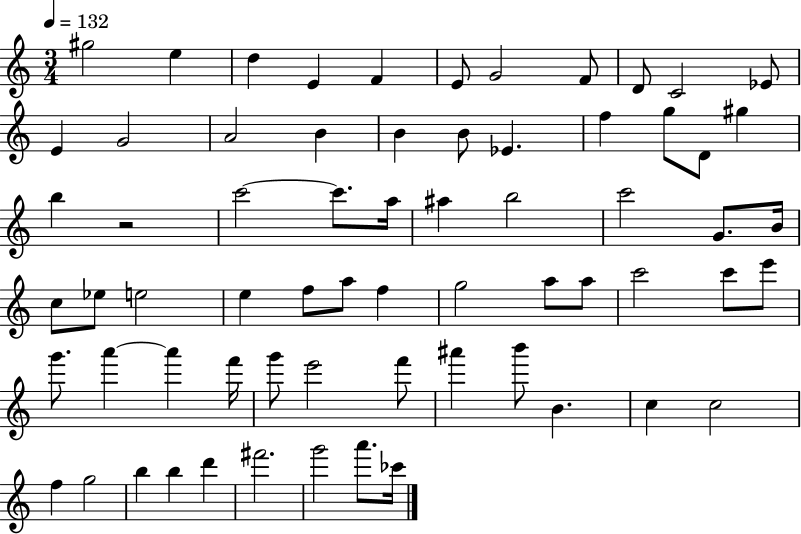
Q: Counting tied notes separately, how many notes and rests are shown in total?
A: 66